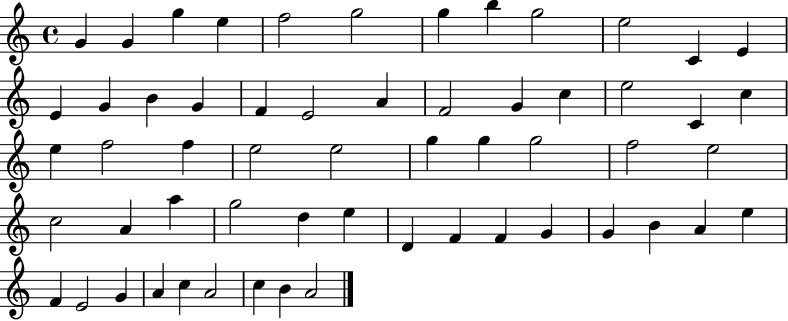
{
  \clef treble
  \time 4/4
  \defaultTimeSignature
  \key c \major
  g'4 g'4 g''4 e''4 | f''2 g''2 | g''4 b''4 g''2 | e''2 c'4 e'4 | \break e'4 g'4 b'4 g'4 | f'4 e'2 a'4 | f'2 g'4 c''4 | e''2 c'4 c''4 | \break e''4 f''2 f''4 | e''2 e''2 | g''4 g''4 g''2 | f''2 e''2 | \break c''2 a'4 a''4 | g''2 d''4 e''4 | d'4 f'4 f'4 g'4 | g'4 b'4 a'4 e''4 | \break f'4 e'2 g'4 | a'4 c''4 a'2 | c''4 b'4 a'2 | \bar "|."
}